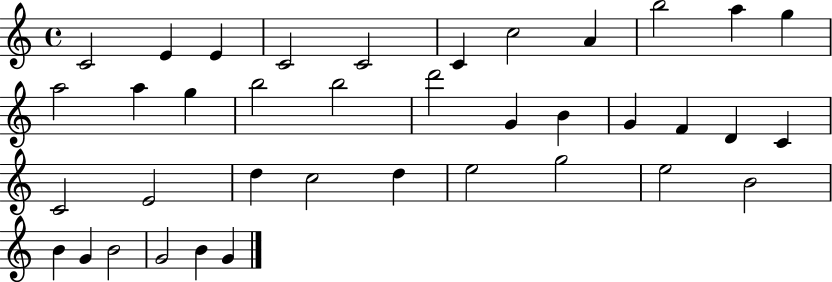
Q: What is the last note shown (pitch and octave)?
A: G4